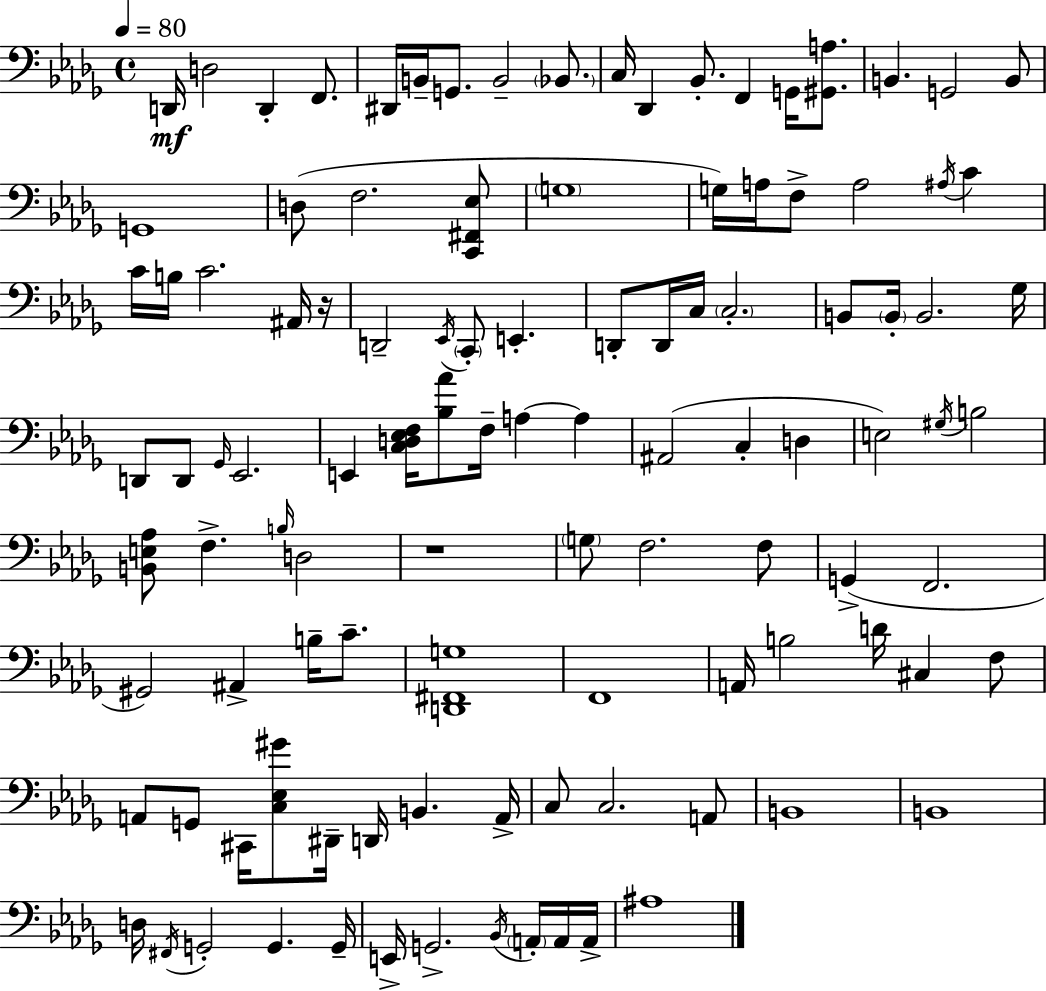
{
  \clef bass
  \time 4/4
  \defaultTimeSignature
  \key bes \minor
  \tempo 4 = 80
  d,16\mf d2 d,4-. f,8. | dis,16 b,16-- g,8. b,2-- \parenthesize bes,8. | c16 des,4 bes,8.-. f,4 g,16 <gis, a>8. | b,4. g,2 b,8 | \break g,1 | d8( f2. <c, fis, ees>8 | \parenthesize g1 | g16) a16 f8-> a2 \acciaccatura { ais16 } c'4 | \break c'16 b16 c'2. ais,16 r16 | d,2-- \acciaccatura { ees,16 } \parenthesize c,8-. e,4.-. | d,8-. d,16 c16 \parenthesize c2.-. | b,8 \parenthesize b,16-. b,2. ges16 | \break d,8 d,8 \grace { ges,16 } ees,2. | e,4 <c d ees f>16 <bes aes'>8 f16-- a4~ a4 | ais,2( c4-. d4 | e2) \acciaccatura { gis16 } b2 | \break <b, e aes>8 f4.-> \grace { b16 } d2 | r1 | \parenthesize g8 f2. f8 | g,4->( f,2. | \break gis,2) ais,4-> b16-- c'8.-- | <d, fis, g>1 | f,1 | a,16 b2 d'16 cis4 f8 | \break a,8 g,8 cis,16 <c ees gis'>8 dis,16-- d,16 b,4. a,16-> | c8 c2. a,8 | b,1 | b,1 | \break d16 \acciaccatura { fis,16 } g,2-. g,4. g,16-- | e,16-> g,2.-> \acciaccatura { bes,16 } \parenthesize a,16-. a,16 a,16-> | ais1 | \bar "|."
}